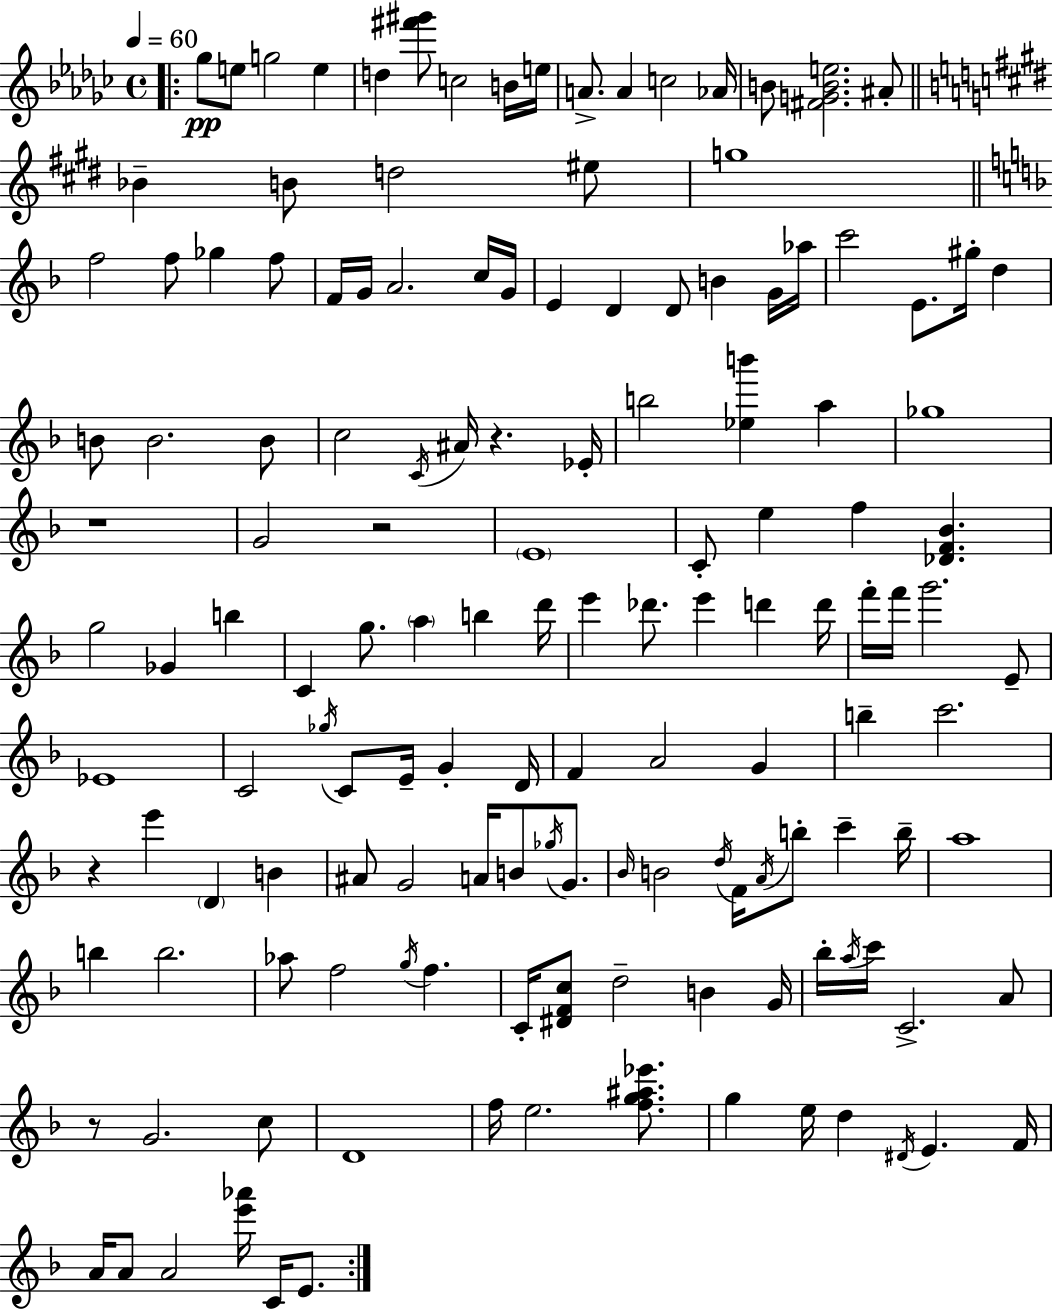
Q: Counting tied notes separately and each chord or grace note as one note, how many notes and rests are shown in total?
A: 143